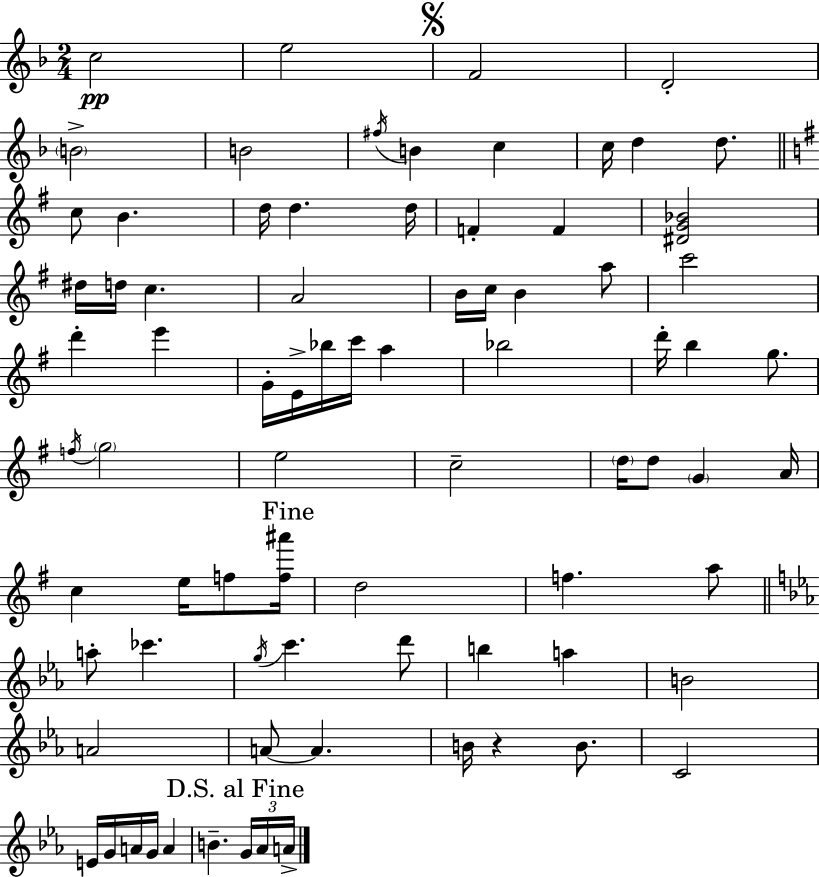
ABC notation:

X:1
T:
M:2/4
L:1/8
K:F
!pp!c4 | e4 !segno!| F4 | .D4 |
!accent!=B4 | =B4 | {/^f/2} =B2 c2 | c/2 d2 d3/2 ||
K:G
c B3 | d/2 d3 d/2 | .=F2 =F2 | [^DG_B]4 |
^d/2 =d/2 c3 | A4 | B/2 c/2 B2 a | c'4 |
.d'2 e'2 | .G/2 !accent!E/2 _b/2 c'/2 a2 | _b4 | .d'/2 b2 g3/2 |
{/=f/2} g4 | e4 | !tenuto!c4 | d/2 d G2 A/2 |
c2 e/2 =f [=f^a']/2 "^Fine"| d4 | =f3 a ||
K:Eb
.=a _c'3 | {/g/2} c'3 d' | =b2 =a2 | =B4 |
=A4 | =A- =A3 | =B/2 z2 =B3/2 | C4 |
=E/2 G/2 =A/2 G/2 =A2 | !tenuto!=B3 (3G/2 A/2 !accent!=A/2 "^D.S. al Fine"|]